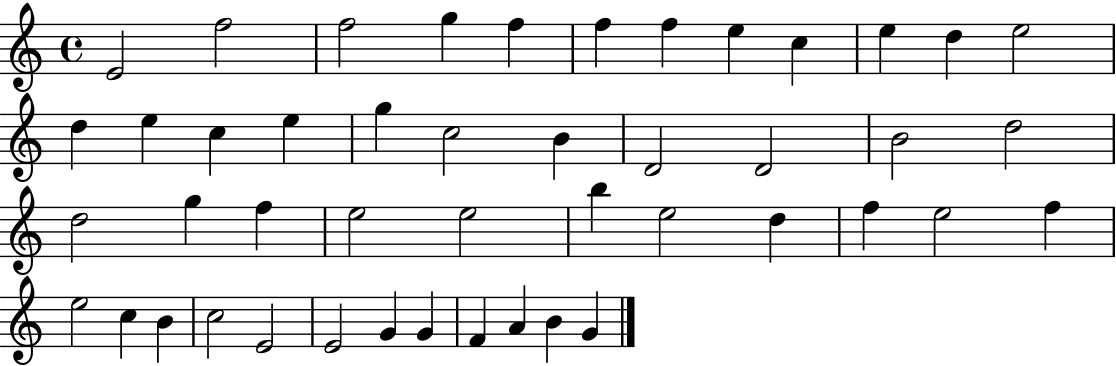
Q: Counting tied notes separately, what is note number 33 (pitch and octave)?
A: E5